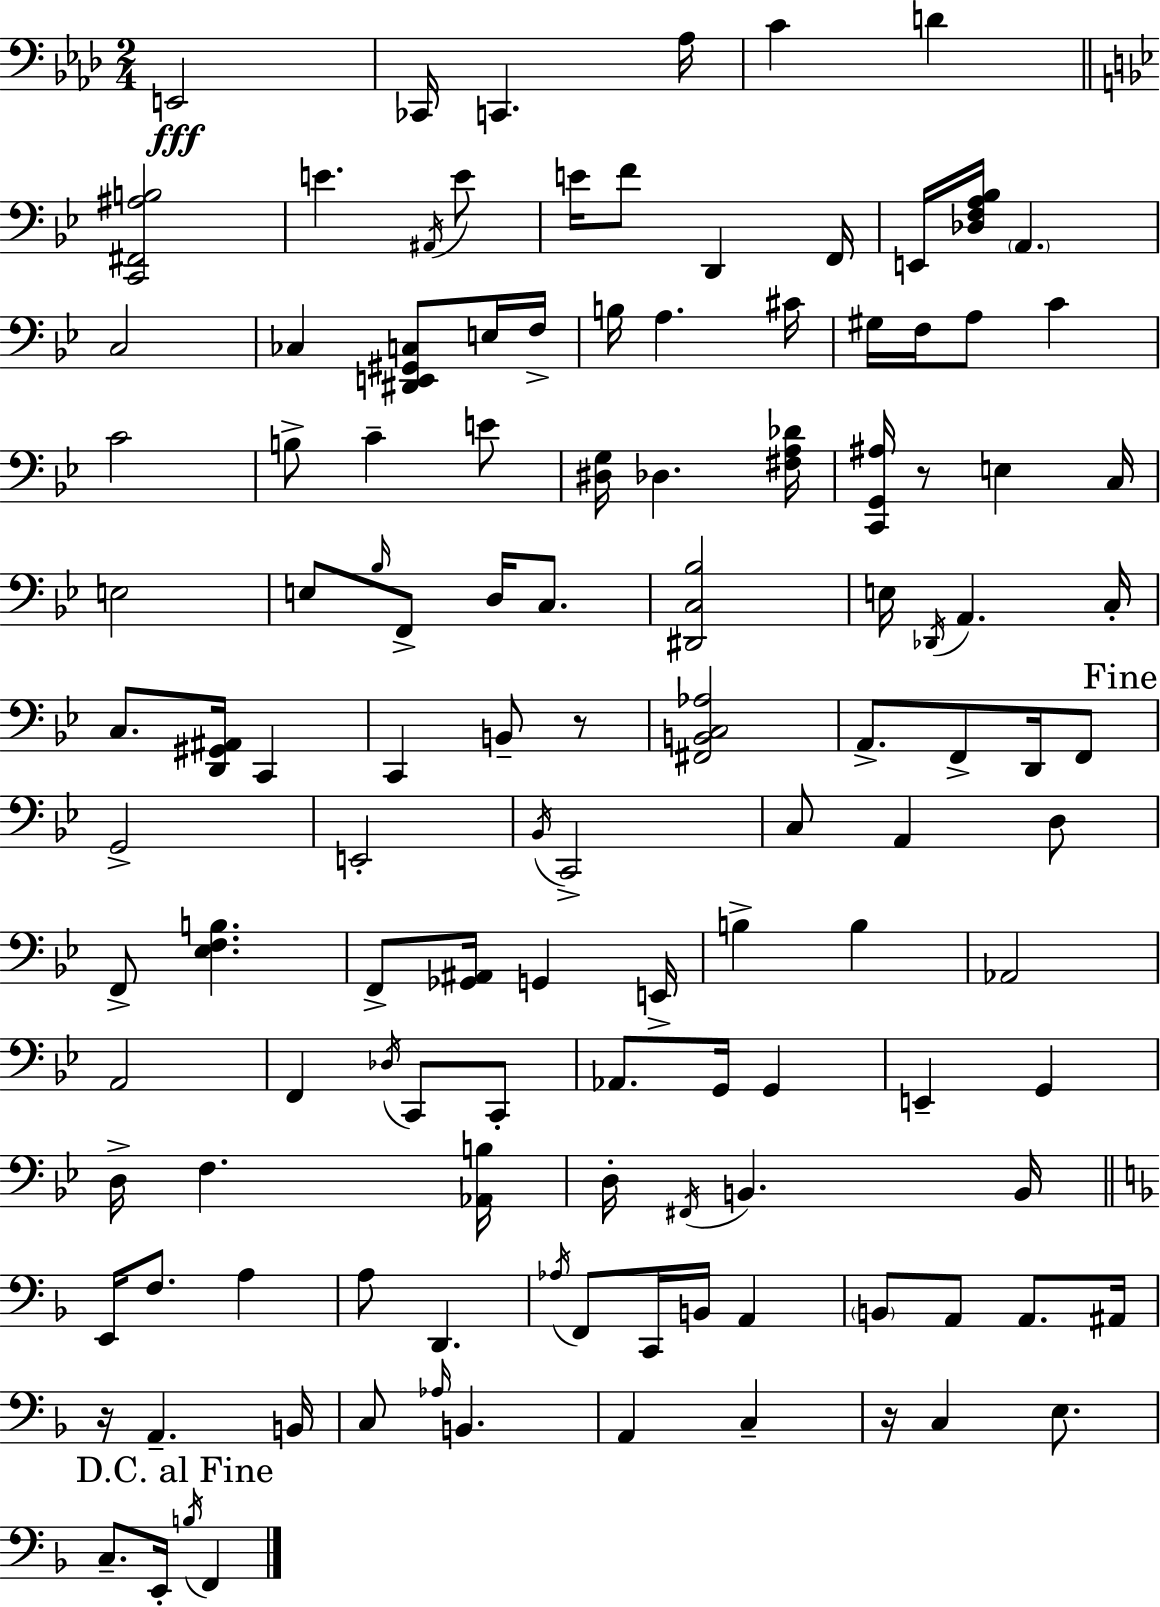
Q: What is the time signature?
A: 2/4